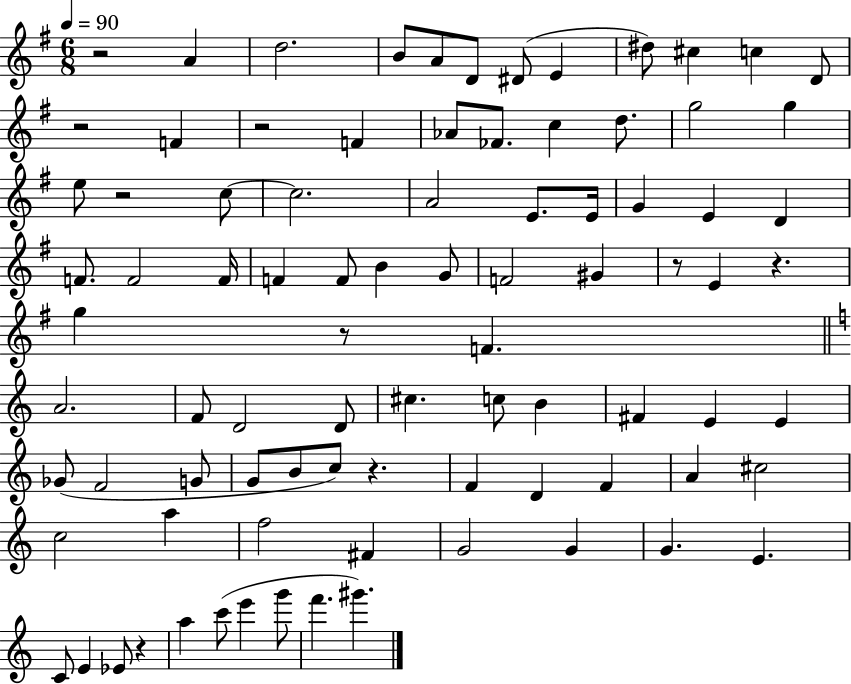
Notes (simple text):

R/h A4/q D5/h. B4/e A4/e D4/e D#4/e E4/q D#5/e C#5/q C5/q D4/e R/h F4/q R/h F4/q Ab4/e Fb4/e. C5/q D5/e. G5/h G5/q E5/e R/h C5/e C5/h. A4/h E4/e. E4/s G4/q E4/q D4/q F4/e. F4/h F4/s F4/q F4/e B4/q G4/e F4/h G#4/q R/e E4/q R/q. G5/q R/e F4/q. A4/h. F4/e D4/h D4/e C#5/q. C5/e B4/q F#4/q E4/q E4/q Gb4/e F4/h G4/e G4/e B4/e C5/e R/q. F4/q D4/q F4/q A4/q C#5/h C5/h A5/q F5/h F#4/q G4/h G4/q G4/q. E4/q. C4/e E4/q Eb4/e R/q A5/q C6/e E6/q G6/e F6/q. G#6/q.